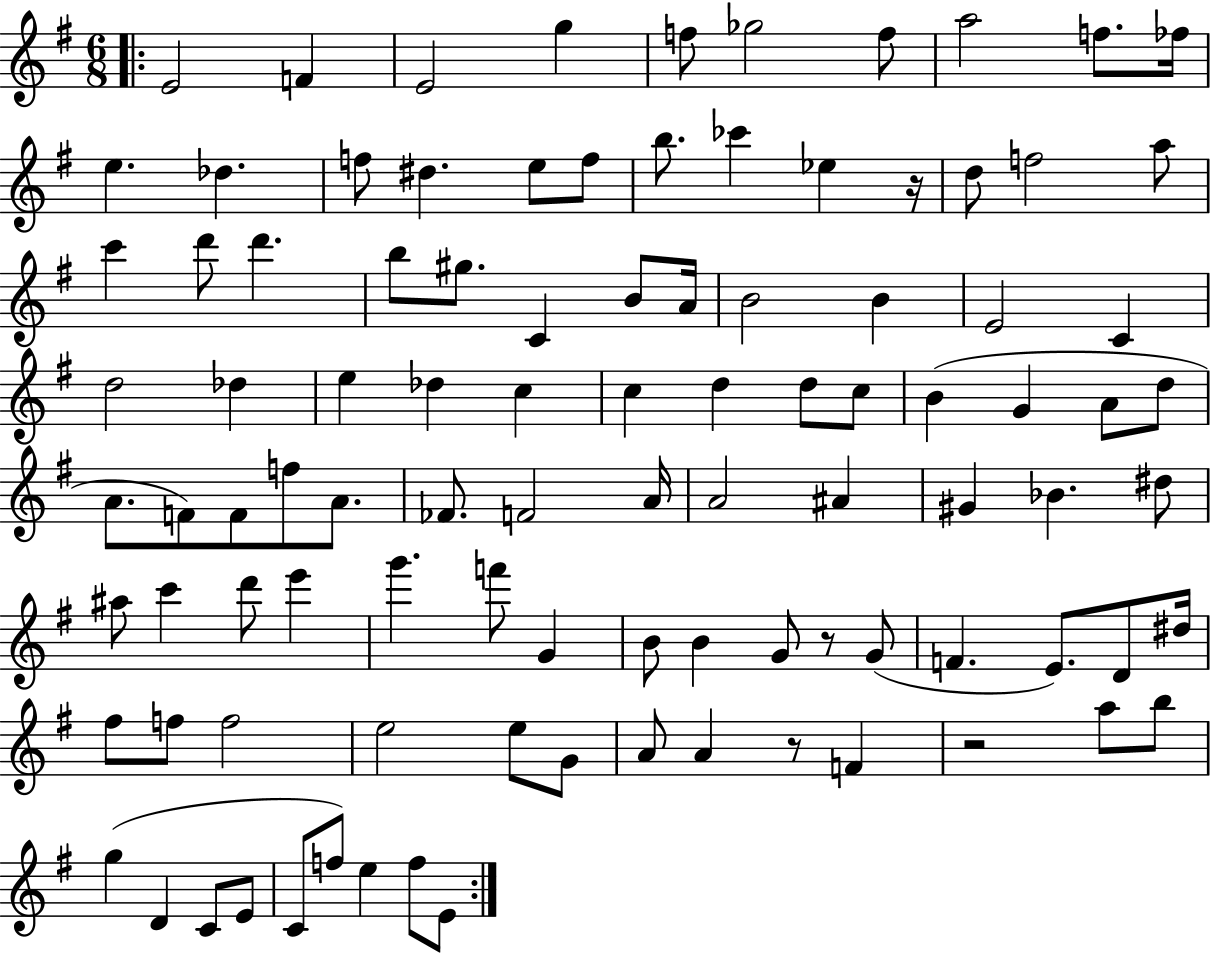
E4/h F4/q E4/h G5/q F5/e Gb5/h F5/e A5/h F5/e. Fb5/s E5/q. Db5/q. F5/e D#5/q. E5/e F5/e B5/e. Cb6/q Eb5/q R/s D5/e F5/h A5/e C6/q D6/e D6/q. B5/e G#5/e. C4/q B4/e A4/s B4/h B4/q E4/h C4/q D5/h Db5/q E5/q Db5/q C5/q C5/q D5/q D5/e C5/e B4/q G4/q A4/e D5/e A4/e. F4/e F4/e F5/e A4/e. Fb4/e. F4/h A4/s A4/h A#4/q G#4/q Bb4/q. D#5/e A#5/e C6/q D6/e E6/q G6/q. F6/e G4/q B4/e B4/q G4/e R/e G4/e F4/q. E4/e. D4/e D#5/s F#5/e F5/e F5/h E5/h E5/e G4/e A4/e A4/q R/e F4/q R/h A5/e B5/e G5/q D4/q C4/e E4/e C4/e F5/e E5/q F5/e E4/e